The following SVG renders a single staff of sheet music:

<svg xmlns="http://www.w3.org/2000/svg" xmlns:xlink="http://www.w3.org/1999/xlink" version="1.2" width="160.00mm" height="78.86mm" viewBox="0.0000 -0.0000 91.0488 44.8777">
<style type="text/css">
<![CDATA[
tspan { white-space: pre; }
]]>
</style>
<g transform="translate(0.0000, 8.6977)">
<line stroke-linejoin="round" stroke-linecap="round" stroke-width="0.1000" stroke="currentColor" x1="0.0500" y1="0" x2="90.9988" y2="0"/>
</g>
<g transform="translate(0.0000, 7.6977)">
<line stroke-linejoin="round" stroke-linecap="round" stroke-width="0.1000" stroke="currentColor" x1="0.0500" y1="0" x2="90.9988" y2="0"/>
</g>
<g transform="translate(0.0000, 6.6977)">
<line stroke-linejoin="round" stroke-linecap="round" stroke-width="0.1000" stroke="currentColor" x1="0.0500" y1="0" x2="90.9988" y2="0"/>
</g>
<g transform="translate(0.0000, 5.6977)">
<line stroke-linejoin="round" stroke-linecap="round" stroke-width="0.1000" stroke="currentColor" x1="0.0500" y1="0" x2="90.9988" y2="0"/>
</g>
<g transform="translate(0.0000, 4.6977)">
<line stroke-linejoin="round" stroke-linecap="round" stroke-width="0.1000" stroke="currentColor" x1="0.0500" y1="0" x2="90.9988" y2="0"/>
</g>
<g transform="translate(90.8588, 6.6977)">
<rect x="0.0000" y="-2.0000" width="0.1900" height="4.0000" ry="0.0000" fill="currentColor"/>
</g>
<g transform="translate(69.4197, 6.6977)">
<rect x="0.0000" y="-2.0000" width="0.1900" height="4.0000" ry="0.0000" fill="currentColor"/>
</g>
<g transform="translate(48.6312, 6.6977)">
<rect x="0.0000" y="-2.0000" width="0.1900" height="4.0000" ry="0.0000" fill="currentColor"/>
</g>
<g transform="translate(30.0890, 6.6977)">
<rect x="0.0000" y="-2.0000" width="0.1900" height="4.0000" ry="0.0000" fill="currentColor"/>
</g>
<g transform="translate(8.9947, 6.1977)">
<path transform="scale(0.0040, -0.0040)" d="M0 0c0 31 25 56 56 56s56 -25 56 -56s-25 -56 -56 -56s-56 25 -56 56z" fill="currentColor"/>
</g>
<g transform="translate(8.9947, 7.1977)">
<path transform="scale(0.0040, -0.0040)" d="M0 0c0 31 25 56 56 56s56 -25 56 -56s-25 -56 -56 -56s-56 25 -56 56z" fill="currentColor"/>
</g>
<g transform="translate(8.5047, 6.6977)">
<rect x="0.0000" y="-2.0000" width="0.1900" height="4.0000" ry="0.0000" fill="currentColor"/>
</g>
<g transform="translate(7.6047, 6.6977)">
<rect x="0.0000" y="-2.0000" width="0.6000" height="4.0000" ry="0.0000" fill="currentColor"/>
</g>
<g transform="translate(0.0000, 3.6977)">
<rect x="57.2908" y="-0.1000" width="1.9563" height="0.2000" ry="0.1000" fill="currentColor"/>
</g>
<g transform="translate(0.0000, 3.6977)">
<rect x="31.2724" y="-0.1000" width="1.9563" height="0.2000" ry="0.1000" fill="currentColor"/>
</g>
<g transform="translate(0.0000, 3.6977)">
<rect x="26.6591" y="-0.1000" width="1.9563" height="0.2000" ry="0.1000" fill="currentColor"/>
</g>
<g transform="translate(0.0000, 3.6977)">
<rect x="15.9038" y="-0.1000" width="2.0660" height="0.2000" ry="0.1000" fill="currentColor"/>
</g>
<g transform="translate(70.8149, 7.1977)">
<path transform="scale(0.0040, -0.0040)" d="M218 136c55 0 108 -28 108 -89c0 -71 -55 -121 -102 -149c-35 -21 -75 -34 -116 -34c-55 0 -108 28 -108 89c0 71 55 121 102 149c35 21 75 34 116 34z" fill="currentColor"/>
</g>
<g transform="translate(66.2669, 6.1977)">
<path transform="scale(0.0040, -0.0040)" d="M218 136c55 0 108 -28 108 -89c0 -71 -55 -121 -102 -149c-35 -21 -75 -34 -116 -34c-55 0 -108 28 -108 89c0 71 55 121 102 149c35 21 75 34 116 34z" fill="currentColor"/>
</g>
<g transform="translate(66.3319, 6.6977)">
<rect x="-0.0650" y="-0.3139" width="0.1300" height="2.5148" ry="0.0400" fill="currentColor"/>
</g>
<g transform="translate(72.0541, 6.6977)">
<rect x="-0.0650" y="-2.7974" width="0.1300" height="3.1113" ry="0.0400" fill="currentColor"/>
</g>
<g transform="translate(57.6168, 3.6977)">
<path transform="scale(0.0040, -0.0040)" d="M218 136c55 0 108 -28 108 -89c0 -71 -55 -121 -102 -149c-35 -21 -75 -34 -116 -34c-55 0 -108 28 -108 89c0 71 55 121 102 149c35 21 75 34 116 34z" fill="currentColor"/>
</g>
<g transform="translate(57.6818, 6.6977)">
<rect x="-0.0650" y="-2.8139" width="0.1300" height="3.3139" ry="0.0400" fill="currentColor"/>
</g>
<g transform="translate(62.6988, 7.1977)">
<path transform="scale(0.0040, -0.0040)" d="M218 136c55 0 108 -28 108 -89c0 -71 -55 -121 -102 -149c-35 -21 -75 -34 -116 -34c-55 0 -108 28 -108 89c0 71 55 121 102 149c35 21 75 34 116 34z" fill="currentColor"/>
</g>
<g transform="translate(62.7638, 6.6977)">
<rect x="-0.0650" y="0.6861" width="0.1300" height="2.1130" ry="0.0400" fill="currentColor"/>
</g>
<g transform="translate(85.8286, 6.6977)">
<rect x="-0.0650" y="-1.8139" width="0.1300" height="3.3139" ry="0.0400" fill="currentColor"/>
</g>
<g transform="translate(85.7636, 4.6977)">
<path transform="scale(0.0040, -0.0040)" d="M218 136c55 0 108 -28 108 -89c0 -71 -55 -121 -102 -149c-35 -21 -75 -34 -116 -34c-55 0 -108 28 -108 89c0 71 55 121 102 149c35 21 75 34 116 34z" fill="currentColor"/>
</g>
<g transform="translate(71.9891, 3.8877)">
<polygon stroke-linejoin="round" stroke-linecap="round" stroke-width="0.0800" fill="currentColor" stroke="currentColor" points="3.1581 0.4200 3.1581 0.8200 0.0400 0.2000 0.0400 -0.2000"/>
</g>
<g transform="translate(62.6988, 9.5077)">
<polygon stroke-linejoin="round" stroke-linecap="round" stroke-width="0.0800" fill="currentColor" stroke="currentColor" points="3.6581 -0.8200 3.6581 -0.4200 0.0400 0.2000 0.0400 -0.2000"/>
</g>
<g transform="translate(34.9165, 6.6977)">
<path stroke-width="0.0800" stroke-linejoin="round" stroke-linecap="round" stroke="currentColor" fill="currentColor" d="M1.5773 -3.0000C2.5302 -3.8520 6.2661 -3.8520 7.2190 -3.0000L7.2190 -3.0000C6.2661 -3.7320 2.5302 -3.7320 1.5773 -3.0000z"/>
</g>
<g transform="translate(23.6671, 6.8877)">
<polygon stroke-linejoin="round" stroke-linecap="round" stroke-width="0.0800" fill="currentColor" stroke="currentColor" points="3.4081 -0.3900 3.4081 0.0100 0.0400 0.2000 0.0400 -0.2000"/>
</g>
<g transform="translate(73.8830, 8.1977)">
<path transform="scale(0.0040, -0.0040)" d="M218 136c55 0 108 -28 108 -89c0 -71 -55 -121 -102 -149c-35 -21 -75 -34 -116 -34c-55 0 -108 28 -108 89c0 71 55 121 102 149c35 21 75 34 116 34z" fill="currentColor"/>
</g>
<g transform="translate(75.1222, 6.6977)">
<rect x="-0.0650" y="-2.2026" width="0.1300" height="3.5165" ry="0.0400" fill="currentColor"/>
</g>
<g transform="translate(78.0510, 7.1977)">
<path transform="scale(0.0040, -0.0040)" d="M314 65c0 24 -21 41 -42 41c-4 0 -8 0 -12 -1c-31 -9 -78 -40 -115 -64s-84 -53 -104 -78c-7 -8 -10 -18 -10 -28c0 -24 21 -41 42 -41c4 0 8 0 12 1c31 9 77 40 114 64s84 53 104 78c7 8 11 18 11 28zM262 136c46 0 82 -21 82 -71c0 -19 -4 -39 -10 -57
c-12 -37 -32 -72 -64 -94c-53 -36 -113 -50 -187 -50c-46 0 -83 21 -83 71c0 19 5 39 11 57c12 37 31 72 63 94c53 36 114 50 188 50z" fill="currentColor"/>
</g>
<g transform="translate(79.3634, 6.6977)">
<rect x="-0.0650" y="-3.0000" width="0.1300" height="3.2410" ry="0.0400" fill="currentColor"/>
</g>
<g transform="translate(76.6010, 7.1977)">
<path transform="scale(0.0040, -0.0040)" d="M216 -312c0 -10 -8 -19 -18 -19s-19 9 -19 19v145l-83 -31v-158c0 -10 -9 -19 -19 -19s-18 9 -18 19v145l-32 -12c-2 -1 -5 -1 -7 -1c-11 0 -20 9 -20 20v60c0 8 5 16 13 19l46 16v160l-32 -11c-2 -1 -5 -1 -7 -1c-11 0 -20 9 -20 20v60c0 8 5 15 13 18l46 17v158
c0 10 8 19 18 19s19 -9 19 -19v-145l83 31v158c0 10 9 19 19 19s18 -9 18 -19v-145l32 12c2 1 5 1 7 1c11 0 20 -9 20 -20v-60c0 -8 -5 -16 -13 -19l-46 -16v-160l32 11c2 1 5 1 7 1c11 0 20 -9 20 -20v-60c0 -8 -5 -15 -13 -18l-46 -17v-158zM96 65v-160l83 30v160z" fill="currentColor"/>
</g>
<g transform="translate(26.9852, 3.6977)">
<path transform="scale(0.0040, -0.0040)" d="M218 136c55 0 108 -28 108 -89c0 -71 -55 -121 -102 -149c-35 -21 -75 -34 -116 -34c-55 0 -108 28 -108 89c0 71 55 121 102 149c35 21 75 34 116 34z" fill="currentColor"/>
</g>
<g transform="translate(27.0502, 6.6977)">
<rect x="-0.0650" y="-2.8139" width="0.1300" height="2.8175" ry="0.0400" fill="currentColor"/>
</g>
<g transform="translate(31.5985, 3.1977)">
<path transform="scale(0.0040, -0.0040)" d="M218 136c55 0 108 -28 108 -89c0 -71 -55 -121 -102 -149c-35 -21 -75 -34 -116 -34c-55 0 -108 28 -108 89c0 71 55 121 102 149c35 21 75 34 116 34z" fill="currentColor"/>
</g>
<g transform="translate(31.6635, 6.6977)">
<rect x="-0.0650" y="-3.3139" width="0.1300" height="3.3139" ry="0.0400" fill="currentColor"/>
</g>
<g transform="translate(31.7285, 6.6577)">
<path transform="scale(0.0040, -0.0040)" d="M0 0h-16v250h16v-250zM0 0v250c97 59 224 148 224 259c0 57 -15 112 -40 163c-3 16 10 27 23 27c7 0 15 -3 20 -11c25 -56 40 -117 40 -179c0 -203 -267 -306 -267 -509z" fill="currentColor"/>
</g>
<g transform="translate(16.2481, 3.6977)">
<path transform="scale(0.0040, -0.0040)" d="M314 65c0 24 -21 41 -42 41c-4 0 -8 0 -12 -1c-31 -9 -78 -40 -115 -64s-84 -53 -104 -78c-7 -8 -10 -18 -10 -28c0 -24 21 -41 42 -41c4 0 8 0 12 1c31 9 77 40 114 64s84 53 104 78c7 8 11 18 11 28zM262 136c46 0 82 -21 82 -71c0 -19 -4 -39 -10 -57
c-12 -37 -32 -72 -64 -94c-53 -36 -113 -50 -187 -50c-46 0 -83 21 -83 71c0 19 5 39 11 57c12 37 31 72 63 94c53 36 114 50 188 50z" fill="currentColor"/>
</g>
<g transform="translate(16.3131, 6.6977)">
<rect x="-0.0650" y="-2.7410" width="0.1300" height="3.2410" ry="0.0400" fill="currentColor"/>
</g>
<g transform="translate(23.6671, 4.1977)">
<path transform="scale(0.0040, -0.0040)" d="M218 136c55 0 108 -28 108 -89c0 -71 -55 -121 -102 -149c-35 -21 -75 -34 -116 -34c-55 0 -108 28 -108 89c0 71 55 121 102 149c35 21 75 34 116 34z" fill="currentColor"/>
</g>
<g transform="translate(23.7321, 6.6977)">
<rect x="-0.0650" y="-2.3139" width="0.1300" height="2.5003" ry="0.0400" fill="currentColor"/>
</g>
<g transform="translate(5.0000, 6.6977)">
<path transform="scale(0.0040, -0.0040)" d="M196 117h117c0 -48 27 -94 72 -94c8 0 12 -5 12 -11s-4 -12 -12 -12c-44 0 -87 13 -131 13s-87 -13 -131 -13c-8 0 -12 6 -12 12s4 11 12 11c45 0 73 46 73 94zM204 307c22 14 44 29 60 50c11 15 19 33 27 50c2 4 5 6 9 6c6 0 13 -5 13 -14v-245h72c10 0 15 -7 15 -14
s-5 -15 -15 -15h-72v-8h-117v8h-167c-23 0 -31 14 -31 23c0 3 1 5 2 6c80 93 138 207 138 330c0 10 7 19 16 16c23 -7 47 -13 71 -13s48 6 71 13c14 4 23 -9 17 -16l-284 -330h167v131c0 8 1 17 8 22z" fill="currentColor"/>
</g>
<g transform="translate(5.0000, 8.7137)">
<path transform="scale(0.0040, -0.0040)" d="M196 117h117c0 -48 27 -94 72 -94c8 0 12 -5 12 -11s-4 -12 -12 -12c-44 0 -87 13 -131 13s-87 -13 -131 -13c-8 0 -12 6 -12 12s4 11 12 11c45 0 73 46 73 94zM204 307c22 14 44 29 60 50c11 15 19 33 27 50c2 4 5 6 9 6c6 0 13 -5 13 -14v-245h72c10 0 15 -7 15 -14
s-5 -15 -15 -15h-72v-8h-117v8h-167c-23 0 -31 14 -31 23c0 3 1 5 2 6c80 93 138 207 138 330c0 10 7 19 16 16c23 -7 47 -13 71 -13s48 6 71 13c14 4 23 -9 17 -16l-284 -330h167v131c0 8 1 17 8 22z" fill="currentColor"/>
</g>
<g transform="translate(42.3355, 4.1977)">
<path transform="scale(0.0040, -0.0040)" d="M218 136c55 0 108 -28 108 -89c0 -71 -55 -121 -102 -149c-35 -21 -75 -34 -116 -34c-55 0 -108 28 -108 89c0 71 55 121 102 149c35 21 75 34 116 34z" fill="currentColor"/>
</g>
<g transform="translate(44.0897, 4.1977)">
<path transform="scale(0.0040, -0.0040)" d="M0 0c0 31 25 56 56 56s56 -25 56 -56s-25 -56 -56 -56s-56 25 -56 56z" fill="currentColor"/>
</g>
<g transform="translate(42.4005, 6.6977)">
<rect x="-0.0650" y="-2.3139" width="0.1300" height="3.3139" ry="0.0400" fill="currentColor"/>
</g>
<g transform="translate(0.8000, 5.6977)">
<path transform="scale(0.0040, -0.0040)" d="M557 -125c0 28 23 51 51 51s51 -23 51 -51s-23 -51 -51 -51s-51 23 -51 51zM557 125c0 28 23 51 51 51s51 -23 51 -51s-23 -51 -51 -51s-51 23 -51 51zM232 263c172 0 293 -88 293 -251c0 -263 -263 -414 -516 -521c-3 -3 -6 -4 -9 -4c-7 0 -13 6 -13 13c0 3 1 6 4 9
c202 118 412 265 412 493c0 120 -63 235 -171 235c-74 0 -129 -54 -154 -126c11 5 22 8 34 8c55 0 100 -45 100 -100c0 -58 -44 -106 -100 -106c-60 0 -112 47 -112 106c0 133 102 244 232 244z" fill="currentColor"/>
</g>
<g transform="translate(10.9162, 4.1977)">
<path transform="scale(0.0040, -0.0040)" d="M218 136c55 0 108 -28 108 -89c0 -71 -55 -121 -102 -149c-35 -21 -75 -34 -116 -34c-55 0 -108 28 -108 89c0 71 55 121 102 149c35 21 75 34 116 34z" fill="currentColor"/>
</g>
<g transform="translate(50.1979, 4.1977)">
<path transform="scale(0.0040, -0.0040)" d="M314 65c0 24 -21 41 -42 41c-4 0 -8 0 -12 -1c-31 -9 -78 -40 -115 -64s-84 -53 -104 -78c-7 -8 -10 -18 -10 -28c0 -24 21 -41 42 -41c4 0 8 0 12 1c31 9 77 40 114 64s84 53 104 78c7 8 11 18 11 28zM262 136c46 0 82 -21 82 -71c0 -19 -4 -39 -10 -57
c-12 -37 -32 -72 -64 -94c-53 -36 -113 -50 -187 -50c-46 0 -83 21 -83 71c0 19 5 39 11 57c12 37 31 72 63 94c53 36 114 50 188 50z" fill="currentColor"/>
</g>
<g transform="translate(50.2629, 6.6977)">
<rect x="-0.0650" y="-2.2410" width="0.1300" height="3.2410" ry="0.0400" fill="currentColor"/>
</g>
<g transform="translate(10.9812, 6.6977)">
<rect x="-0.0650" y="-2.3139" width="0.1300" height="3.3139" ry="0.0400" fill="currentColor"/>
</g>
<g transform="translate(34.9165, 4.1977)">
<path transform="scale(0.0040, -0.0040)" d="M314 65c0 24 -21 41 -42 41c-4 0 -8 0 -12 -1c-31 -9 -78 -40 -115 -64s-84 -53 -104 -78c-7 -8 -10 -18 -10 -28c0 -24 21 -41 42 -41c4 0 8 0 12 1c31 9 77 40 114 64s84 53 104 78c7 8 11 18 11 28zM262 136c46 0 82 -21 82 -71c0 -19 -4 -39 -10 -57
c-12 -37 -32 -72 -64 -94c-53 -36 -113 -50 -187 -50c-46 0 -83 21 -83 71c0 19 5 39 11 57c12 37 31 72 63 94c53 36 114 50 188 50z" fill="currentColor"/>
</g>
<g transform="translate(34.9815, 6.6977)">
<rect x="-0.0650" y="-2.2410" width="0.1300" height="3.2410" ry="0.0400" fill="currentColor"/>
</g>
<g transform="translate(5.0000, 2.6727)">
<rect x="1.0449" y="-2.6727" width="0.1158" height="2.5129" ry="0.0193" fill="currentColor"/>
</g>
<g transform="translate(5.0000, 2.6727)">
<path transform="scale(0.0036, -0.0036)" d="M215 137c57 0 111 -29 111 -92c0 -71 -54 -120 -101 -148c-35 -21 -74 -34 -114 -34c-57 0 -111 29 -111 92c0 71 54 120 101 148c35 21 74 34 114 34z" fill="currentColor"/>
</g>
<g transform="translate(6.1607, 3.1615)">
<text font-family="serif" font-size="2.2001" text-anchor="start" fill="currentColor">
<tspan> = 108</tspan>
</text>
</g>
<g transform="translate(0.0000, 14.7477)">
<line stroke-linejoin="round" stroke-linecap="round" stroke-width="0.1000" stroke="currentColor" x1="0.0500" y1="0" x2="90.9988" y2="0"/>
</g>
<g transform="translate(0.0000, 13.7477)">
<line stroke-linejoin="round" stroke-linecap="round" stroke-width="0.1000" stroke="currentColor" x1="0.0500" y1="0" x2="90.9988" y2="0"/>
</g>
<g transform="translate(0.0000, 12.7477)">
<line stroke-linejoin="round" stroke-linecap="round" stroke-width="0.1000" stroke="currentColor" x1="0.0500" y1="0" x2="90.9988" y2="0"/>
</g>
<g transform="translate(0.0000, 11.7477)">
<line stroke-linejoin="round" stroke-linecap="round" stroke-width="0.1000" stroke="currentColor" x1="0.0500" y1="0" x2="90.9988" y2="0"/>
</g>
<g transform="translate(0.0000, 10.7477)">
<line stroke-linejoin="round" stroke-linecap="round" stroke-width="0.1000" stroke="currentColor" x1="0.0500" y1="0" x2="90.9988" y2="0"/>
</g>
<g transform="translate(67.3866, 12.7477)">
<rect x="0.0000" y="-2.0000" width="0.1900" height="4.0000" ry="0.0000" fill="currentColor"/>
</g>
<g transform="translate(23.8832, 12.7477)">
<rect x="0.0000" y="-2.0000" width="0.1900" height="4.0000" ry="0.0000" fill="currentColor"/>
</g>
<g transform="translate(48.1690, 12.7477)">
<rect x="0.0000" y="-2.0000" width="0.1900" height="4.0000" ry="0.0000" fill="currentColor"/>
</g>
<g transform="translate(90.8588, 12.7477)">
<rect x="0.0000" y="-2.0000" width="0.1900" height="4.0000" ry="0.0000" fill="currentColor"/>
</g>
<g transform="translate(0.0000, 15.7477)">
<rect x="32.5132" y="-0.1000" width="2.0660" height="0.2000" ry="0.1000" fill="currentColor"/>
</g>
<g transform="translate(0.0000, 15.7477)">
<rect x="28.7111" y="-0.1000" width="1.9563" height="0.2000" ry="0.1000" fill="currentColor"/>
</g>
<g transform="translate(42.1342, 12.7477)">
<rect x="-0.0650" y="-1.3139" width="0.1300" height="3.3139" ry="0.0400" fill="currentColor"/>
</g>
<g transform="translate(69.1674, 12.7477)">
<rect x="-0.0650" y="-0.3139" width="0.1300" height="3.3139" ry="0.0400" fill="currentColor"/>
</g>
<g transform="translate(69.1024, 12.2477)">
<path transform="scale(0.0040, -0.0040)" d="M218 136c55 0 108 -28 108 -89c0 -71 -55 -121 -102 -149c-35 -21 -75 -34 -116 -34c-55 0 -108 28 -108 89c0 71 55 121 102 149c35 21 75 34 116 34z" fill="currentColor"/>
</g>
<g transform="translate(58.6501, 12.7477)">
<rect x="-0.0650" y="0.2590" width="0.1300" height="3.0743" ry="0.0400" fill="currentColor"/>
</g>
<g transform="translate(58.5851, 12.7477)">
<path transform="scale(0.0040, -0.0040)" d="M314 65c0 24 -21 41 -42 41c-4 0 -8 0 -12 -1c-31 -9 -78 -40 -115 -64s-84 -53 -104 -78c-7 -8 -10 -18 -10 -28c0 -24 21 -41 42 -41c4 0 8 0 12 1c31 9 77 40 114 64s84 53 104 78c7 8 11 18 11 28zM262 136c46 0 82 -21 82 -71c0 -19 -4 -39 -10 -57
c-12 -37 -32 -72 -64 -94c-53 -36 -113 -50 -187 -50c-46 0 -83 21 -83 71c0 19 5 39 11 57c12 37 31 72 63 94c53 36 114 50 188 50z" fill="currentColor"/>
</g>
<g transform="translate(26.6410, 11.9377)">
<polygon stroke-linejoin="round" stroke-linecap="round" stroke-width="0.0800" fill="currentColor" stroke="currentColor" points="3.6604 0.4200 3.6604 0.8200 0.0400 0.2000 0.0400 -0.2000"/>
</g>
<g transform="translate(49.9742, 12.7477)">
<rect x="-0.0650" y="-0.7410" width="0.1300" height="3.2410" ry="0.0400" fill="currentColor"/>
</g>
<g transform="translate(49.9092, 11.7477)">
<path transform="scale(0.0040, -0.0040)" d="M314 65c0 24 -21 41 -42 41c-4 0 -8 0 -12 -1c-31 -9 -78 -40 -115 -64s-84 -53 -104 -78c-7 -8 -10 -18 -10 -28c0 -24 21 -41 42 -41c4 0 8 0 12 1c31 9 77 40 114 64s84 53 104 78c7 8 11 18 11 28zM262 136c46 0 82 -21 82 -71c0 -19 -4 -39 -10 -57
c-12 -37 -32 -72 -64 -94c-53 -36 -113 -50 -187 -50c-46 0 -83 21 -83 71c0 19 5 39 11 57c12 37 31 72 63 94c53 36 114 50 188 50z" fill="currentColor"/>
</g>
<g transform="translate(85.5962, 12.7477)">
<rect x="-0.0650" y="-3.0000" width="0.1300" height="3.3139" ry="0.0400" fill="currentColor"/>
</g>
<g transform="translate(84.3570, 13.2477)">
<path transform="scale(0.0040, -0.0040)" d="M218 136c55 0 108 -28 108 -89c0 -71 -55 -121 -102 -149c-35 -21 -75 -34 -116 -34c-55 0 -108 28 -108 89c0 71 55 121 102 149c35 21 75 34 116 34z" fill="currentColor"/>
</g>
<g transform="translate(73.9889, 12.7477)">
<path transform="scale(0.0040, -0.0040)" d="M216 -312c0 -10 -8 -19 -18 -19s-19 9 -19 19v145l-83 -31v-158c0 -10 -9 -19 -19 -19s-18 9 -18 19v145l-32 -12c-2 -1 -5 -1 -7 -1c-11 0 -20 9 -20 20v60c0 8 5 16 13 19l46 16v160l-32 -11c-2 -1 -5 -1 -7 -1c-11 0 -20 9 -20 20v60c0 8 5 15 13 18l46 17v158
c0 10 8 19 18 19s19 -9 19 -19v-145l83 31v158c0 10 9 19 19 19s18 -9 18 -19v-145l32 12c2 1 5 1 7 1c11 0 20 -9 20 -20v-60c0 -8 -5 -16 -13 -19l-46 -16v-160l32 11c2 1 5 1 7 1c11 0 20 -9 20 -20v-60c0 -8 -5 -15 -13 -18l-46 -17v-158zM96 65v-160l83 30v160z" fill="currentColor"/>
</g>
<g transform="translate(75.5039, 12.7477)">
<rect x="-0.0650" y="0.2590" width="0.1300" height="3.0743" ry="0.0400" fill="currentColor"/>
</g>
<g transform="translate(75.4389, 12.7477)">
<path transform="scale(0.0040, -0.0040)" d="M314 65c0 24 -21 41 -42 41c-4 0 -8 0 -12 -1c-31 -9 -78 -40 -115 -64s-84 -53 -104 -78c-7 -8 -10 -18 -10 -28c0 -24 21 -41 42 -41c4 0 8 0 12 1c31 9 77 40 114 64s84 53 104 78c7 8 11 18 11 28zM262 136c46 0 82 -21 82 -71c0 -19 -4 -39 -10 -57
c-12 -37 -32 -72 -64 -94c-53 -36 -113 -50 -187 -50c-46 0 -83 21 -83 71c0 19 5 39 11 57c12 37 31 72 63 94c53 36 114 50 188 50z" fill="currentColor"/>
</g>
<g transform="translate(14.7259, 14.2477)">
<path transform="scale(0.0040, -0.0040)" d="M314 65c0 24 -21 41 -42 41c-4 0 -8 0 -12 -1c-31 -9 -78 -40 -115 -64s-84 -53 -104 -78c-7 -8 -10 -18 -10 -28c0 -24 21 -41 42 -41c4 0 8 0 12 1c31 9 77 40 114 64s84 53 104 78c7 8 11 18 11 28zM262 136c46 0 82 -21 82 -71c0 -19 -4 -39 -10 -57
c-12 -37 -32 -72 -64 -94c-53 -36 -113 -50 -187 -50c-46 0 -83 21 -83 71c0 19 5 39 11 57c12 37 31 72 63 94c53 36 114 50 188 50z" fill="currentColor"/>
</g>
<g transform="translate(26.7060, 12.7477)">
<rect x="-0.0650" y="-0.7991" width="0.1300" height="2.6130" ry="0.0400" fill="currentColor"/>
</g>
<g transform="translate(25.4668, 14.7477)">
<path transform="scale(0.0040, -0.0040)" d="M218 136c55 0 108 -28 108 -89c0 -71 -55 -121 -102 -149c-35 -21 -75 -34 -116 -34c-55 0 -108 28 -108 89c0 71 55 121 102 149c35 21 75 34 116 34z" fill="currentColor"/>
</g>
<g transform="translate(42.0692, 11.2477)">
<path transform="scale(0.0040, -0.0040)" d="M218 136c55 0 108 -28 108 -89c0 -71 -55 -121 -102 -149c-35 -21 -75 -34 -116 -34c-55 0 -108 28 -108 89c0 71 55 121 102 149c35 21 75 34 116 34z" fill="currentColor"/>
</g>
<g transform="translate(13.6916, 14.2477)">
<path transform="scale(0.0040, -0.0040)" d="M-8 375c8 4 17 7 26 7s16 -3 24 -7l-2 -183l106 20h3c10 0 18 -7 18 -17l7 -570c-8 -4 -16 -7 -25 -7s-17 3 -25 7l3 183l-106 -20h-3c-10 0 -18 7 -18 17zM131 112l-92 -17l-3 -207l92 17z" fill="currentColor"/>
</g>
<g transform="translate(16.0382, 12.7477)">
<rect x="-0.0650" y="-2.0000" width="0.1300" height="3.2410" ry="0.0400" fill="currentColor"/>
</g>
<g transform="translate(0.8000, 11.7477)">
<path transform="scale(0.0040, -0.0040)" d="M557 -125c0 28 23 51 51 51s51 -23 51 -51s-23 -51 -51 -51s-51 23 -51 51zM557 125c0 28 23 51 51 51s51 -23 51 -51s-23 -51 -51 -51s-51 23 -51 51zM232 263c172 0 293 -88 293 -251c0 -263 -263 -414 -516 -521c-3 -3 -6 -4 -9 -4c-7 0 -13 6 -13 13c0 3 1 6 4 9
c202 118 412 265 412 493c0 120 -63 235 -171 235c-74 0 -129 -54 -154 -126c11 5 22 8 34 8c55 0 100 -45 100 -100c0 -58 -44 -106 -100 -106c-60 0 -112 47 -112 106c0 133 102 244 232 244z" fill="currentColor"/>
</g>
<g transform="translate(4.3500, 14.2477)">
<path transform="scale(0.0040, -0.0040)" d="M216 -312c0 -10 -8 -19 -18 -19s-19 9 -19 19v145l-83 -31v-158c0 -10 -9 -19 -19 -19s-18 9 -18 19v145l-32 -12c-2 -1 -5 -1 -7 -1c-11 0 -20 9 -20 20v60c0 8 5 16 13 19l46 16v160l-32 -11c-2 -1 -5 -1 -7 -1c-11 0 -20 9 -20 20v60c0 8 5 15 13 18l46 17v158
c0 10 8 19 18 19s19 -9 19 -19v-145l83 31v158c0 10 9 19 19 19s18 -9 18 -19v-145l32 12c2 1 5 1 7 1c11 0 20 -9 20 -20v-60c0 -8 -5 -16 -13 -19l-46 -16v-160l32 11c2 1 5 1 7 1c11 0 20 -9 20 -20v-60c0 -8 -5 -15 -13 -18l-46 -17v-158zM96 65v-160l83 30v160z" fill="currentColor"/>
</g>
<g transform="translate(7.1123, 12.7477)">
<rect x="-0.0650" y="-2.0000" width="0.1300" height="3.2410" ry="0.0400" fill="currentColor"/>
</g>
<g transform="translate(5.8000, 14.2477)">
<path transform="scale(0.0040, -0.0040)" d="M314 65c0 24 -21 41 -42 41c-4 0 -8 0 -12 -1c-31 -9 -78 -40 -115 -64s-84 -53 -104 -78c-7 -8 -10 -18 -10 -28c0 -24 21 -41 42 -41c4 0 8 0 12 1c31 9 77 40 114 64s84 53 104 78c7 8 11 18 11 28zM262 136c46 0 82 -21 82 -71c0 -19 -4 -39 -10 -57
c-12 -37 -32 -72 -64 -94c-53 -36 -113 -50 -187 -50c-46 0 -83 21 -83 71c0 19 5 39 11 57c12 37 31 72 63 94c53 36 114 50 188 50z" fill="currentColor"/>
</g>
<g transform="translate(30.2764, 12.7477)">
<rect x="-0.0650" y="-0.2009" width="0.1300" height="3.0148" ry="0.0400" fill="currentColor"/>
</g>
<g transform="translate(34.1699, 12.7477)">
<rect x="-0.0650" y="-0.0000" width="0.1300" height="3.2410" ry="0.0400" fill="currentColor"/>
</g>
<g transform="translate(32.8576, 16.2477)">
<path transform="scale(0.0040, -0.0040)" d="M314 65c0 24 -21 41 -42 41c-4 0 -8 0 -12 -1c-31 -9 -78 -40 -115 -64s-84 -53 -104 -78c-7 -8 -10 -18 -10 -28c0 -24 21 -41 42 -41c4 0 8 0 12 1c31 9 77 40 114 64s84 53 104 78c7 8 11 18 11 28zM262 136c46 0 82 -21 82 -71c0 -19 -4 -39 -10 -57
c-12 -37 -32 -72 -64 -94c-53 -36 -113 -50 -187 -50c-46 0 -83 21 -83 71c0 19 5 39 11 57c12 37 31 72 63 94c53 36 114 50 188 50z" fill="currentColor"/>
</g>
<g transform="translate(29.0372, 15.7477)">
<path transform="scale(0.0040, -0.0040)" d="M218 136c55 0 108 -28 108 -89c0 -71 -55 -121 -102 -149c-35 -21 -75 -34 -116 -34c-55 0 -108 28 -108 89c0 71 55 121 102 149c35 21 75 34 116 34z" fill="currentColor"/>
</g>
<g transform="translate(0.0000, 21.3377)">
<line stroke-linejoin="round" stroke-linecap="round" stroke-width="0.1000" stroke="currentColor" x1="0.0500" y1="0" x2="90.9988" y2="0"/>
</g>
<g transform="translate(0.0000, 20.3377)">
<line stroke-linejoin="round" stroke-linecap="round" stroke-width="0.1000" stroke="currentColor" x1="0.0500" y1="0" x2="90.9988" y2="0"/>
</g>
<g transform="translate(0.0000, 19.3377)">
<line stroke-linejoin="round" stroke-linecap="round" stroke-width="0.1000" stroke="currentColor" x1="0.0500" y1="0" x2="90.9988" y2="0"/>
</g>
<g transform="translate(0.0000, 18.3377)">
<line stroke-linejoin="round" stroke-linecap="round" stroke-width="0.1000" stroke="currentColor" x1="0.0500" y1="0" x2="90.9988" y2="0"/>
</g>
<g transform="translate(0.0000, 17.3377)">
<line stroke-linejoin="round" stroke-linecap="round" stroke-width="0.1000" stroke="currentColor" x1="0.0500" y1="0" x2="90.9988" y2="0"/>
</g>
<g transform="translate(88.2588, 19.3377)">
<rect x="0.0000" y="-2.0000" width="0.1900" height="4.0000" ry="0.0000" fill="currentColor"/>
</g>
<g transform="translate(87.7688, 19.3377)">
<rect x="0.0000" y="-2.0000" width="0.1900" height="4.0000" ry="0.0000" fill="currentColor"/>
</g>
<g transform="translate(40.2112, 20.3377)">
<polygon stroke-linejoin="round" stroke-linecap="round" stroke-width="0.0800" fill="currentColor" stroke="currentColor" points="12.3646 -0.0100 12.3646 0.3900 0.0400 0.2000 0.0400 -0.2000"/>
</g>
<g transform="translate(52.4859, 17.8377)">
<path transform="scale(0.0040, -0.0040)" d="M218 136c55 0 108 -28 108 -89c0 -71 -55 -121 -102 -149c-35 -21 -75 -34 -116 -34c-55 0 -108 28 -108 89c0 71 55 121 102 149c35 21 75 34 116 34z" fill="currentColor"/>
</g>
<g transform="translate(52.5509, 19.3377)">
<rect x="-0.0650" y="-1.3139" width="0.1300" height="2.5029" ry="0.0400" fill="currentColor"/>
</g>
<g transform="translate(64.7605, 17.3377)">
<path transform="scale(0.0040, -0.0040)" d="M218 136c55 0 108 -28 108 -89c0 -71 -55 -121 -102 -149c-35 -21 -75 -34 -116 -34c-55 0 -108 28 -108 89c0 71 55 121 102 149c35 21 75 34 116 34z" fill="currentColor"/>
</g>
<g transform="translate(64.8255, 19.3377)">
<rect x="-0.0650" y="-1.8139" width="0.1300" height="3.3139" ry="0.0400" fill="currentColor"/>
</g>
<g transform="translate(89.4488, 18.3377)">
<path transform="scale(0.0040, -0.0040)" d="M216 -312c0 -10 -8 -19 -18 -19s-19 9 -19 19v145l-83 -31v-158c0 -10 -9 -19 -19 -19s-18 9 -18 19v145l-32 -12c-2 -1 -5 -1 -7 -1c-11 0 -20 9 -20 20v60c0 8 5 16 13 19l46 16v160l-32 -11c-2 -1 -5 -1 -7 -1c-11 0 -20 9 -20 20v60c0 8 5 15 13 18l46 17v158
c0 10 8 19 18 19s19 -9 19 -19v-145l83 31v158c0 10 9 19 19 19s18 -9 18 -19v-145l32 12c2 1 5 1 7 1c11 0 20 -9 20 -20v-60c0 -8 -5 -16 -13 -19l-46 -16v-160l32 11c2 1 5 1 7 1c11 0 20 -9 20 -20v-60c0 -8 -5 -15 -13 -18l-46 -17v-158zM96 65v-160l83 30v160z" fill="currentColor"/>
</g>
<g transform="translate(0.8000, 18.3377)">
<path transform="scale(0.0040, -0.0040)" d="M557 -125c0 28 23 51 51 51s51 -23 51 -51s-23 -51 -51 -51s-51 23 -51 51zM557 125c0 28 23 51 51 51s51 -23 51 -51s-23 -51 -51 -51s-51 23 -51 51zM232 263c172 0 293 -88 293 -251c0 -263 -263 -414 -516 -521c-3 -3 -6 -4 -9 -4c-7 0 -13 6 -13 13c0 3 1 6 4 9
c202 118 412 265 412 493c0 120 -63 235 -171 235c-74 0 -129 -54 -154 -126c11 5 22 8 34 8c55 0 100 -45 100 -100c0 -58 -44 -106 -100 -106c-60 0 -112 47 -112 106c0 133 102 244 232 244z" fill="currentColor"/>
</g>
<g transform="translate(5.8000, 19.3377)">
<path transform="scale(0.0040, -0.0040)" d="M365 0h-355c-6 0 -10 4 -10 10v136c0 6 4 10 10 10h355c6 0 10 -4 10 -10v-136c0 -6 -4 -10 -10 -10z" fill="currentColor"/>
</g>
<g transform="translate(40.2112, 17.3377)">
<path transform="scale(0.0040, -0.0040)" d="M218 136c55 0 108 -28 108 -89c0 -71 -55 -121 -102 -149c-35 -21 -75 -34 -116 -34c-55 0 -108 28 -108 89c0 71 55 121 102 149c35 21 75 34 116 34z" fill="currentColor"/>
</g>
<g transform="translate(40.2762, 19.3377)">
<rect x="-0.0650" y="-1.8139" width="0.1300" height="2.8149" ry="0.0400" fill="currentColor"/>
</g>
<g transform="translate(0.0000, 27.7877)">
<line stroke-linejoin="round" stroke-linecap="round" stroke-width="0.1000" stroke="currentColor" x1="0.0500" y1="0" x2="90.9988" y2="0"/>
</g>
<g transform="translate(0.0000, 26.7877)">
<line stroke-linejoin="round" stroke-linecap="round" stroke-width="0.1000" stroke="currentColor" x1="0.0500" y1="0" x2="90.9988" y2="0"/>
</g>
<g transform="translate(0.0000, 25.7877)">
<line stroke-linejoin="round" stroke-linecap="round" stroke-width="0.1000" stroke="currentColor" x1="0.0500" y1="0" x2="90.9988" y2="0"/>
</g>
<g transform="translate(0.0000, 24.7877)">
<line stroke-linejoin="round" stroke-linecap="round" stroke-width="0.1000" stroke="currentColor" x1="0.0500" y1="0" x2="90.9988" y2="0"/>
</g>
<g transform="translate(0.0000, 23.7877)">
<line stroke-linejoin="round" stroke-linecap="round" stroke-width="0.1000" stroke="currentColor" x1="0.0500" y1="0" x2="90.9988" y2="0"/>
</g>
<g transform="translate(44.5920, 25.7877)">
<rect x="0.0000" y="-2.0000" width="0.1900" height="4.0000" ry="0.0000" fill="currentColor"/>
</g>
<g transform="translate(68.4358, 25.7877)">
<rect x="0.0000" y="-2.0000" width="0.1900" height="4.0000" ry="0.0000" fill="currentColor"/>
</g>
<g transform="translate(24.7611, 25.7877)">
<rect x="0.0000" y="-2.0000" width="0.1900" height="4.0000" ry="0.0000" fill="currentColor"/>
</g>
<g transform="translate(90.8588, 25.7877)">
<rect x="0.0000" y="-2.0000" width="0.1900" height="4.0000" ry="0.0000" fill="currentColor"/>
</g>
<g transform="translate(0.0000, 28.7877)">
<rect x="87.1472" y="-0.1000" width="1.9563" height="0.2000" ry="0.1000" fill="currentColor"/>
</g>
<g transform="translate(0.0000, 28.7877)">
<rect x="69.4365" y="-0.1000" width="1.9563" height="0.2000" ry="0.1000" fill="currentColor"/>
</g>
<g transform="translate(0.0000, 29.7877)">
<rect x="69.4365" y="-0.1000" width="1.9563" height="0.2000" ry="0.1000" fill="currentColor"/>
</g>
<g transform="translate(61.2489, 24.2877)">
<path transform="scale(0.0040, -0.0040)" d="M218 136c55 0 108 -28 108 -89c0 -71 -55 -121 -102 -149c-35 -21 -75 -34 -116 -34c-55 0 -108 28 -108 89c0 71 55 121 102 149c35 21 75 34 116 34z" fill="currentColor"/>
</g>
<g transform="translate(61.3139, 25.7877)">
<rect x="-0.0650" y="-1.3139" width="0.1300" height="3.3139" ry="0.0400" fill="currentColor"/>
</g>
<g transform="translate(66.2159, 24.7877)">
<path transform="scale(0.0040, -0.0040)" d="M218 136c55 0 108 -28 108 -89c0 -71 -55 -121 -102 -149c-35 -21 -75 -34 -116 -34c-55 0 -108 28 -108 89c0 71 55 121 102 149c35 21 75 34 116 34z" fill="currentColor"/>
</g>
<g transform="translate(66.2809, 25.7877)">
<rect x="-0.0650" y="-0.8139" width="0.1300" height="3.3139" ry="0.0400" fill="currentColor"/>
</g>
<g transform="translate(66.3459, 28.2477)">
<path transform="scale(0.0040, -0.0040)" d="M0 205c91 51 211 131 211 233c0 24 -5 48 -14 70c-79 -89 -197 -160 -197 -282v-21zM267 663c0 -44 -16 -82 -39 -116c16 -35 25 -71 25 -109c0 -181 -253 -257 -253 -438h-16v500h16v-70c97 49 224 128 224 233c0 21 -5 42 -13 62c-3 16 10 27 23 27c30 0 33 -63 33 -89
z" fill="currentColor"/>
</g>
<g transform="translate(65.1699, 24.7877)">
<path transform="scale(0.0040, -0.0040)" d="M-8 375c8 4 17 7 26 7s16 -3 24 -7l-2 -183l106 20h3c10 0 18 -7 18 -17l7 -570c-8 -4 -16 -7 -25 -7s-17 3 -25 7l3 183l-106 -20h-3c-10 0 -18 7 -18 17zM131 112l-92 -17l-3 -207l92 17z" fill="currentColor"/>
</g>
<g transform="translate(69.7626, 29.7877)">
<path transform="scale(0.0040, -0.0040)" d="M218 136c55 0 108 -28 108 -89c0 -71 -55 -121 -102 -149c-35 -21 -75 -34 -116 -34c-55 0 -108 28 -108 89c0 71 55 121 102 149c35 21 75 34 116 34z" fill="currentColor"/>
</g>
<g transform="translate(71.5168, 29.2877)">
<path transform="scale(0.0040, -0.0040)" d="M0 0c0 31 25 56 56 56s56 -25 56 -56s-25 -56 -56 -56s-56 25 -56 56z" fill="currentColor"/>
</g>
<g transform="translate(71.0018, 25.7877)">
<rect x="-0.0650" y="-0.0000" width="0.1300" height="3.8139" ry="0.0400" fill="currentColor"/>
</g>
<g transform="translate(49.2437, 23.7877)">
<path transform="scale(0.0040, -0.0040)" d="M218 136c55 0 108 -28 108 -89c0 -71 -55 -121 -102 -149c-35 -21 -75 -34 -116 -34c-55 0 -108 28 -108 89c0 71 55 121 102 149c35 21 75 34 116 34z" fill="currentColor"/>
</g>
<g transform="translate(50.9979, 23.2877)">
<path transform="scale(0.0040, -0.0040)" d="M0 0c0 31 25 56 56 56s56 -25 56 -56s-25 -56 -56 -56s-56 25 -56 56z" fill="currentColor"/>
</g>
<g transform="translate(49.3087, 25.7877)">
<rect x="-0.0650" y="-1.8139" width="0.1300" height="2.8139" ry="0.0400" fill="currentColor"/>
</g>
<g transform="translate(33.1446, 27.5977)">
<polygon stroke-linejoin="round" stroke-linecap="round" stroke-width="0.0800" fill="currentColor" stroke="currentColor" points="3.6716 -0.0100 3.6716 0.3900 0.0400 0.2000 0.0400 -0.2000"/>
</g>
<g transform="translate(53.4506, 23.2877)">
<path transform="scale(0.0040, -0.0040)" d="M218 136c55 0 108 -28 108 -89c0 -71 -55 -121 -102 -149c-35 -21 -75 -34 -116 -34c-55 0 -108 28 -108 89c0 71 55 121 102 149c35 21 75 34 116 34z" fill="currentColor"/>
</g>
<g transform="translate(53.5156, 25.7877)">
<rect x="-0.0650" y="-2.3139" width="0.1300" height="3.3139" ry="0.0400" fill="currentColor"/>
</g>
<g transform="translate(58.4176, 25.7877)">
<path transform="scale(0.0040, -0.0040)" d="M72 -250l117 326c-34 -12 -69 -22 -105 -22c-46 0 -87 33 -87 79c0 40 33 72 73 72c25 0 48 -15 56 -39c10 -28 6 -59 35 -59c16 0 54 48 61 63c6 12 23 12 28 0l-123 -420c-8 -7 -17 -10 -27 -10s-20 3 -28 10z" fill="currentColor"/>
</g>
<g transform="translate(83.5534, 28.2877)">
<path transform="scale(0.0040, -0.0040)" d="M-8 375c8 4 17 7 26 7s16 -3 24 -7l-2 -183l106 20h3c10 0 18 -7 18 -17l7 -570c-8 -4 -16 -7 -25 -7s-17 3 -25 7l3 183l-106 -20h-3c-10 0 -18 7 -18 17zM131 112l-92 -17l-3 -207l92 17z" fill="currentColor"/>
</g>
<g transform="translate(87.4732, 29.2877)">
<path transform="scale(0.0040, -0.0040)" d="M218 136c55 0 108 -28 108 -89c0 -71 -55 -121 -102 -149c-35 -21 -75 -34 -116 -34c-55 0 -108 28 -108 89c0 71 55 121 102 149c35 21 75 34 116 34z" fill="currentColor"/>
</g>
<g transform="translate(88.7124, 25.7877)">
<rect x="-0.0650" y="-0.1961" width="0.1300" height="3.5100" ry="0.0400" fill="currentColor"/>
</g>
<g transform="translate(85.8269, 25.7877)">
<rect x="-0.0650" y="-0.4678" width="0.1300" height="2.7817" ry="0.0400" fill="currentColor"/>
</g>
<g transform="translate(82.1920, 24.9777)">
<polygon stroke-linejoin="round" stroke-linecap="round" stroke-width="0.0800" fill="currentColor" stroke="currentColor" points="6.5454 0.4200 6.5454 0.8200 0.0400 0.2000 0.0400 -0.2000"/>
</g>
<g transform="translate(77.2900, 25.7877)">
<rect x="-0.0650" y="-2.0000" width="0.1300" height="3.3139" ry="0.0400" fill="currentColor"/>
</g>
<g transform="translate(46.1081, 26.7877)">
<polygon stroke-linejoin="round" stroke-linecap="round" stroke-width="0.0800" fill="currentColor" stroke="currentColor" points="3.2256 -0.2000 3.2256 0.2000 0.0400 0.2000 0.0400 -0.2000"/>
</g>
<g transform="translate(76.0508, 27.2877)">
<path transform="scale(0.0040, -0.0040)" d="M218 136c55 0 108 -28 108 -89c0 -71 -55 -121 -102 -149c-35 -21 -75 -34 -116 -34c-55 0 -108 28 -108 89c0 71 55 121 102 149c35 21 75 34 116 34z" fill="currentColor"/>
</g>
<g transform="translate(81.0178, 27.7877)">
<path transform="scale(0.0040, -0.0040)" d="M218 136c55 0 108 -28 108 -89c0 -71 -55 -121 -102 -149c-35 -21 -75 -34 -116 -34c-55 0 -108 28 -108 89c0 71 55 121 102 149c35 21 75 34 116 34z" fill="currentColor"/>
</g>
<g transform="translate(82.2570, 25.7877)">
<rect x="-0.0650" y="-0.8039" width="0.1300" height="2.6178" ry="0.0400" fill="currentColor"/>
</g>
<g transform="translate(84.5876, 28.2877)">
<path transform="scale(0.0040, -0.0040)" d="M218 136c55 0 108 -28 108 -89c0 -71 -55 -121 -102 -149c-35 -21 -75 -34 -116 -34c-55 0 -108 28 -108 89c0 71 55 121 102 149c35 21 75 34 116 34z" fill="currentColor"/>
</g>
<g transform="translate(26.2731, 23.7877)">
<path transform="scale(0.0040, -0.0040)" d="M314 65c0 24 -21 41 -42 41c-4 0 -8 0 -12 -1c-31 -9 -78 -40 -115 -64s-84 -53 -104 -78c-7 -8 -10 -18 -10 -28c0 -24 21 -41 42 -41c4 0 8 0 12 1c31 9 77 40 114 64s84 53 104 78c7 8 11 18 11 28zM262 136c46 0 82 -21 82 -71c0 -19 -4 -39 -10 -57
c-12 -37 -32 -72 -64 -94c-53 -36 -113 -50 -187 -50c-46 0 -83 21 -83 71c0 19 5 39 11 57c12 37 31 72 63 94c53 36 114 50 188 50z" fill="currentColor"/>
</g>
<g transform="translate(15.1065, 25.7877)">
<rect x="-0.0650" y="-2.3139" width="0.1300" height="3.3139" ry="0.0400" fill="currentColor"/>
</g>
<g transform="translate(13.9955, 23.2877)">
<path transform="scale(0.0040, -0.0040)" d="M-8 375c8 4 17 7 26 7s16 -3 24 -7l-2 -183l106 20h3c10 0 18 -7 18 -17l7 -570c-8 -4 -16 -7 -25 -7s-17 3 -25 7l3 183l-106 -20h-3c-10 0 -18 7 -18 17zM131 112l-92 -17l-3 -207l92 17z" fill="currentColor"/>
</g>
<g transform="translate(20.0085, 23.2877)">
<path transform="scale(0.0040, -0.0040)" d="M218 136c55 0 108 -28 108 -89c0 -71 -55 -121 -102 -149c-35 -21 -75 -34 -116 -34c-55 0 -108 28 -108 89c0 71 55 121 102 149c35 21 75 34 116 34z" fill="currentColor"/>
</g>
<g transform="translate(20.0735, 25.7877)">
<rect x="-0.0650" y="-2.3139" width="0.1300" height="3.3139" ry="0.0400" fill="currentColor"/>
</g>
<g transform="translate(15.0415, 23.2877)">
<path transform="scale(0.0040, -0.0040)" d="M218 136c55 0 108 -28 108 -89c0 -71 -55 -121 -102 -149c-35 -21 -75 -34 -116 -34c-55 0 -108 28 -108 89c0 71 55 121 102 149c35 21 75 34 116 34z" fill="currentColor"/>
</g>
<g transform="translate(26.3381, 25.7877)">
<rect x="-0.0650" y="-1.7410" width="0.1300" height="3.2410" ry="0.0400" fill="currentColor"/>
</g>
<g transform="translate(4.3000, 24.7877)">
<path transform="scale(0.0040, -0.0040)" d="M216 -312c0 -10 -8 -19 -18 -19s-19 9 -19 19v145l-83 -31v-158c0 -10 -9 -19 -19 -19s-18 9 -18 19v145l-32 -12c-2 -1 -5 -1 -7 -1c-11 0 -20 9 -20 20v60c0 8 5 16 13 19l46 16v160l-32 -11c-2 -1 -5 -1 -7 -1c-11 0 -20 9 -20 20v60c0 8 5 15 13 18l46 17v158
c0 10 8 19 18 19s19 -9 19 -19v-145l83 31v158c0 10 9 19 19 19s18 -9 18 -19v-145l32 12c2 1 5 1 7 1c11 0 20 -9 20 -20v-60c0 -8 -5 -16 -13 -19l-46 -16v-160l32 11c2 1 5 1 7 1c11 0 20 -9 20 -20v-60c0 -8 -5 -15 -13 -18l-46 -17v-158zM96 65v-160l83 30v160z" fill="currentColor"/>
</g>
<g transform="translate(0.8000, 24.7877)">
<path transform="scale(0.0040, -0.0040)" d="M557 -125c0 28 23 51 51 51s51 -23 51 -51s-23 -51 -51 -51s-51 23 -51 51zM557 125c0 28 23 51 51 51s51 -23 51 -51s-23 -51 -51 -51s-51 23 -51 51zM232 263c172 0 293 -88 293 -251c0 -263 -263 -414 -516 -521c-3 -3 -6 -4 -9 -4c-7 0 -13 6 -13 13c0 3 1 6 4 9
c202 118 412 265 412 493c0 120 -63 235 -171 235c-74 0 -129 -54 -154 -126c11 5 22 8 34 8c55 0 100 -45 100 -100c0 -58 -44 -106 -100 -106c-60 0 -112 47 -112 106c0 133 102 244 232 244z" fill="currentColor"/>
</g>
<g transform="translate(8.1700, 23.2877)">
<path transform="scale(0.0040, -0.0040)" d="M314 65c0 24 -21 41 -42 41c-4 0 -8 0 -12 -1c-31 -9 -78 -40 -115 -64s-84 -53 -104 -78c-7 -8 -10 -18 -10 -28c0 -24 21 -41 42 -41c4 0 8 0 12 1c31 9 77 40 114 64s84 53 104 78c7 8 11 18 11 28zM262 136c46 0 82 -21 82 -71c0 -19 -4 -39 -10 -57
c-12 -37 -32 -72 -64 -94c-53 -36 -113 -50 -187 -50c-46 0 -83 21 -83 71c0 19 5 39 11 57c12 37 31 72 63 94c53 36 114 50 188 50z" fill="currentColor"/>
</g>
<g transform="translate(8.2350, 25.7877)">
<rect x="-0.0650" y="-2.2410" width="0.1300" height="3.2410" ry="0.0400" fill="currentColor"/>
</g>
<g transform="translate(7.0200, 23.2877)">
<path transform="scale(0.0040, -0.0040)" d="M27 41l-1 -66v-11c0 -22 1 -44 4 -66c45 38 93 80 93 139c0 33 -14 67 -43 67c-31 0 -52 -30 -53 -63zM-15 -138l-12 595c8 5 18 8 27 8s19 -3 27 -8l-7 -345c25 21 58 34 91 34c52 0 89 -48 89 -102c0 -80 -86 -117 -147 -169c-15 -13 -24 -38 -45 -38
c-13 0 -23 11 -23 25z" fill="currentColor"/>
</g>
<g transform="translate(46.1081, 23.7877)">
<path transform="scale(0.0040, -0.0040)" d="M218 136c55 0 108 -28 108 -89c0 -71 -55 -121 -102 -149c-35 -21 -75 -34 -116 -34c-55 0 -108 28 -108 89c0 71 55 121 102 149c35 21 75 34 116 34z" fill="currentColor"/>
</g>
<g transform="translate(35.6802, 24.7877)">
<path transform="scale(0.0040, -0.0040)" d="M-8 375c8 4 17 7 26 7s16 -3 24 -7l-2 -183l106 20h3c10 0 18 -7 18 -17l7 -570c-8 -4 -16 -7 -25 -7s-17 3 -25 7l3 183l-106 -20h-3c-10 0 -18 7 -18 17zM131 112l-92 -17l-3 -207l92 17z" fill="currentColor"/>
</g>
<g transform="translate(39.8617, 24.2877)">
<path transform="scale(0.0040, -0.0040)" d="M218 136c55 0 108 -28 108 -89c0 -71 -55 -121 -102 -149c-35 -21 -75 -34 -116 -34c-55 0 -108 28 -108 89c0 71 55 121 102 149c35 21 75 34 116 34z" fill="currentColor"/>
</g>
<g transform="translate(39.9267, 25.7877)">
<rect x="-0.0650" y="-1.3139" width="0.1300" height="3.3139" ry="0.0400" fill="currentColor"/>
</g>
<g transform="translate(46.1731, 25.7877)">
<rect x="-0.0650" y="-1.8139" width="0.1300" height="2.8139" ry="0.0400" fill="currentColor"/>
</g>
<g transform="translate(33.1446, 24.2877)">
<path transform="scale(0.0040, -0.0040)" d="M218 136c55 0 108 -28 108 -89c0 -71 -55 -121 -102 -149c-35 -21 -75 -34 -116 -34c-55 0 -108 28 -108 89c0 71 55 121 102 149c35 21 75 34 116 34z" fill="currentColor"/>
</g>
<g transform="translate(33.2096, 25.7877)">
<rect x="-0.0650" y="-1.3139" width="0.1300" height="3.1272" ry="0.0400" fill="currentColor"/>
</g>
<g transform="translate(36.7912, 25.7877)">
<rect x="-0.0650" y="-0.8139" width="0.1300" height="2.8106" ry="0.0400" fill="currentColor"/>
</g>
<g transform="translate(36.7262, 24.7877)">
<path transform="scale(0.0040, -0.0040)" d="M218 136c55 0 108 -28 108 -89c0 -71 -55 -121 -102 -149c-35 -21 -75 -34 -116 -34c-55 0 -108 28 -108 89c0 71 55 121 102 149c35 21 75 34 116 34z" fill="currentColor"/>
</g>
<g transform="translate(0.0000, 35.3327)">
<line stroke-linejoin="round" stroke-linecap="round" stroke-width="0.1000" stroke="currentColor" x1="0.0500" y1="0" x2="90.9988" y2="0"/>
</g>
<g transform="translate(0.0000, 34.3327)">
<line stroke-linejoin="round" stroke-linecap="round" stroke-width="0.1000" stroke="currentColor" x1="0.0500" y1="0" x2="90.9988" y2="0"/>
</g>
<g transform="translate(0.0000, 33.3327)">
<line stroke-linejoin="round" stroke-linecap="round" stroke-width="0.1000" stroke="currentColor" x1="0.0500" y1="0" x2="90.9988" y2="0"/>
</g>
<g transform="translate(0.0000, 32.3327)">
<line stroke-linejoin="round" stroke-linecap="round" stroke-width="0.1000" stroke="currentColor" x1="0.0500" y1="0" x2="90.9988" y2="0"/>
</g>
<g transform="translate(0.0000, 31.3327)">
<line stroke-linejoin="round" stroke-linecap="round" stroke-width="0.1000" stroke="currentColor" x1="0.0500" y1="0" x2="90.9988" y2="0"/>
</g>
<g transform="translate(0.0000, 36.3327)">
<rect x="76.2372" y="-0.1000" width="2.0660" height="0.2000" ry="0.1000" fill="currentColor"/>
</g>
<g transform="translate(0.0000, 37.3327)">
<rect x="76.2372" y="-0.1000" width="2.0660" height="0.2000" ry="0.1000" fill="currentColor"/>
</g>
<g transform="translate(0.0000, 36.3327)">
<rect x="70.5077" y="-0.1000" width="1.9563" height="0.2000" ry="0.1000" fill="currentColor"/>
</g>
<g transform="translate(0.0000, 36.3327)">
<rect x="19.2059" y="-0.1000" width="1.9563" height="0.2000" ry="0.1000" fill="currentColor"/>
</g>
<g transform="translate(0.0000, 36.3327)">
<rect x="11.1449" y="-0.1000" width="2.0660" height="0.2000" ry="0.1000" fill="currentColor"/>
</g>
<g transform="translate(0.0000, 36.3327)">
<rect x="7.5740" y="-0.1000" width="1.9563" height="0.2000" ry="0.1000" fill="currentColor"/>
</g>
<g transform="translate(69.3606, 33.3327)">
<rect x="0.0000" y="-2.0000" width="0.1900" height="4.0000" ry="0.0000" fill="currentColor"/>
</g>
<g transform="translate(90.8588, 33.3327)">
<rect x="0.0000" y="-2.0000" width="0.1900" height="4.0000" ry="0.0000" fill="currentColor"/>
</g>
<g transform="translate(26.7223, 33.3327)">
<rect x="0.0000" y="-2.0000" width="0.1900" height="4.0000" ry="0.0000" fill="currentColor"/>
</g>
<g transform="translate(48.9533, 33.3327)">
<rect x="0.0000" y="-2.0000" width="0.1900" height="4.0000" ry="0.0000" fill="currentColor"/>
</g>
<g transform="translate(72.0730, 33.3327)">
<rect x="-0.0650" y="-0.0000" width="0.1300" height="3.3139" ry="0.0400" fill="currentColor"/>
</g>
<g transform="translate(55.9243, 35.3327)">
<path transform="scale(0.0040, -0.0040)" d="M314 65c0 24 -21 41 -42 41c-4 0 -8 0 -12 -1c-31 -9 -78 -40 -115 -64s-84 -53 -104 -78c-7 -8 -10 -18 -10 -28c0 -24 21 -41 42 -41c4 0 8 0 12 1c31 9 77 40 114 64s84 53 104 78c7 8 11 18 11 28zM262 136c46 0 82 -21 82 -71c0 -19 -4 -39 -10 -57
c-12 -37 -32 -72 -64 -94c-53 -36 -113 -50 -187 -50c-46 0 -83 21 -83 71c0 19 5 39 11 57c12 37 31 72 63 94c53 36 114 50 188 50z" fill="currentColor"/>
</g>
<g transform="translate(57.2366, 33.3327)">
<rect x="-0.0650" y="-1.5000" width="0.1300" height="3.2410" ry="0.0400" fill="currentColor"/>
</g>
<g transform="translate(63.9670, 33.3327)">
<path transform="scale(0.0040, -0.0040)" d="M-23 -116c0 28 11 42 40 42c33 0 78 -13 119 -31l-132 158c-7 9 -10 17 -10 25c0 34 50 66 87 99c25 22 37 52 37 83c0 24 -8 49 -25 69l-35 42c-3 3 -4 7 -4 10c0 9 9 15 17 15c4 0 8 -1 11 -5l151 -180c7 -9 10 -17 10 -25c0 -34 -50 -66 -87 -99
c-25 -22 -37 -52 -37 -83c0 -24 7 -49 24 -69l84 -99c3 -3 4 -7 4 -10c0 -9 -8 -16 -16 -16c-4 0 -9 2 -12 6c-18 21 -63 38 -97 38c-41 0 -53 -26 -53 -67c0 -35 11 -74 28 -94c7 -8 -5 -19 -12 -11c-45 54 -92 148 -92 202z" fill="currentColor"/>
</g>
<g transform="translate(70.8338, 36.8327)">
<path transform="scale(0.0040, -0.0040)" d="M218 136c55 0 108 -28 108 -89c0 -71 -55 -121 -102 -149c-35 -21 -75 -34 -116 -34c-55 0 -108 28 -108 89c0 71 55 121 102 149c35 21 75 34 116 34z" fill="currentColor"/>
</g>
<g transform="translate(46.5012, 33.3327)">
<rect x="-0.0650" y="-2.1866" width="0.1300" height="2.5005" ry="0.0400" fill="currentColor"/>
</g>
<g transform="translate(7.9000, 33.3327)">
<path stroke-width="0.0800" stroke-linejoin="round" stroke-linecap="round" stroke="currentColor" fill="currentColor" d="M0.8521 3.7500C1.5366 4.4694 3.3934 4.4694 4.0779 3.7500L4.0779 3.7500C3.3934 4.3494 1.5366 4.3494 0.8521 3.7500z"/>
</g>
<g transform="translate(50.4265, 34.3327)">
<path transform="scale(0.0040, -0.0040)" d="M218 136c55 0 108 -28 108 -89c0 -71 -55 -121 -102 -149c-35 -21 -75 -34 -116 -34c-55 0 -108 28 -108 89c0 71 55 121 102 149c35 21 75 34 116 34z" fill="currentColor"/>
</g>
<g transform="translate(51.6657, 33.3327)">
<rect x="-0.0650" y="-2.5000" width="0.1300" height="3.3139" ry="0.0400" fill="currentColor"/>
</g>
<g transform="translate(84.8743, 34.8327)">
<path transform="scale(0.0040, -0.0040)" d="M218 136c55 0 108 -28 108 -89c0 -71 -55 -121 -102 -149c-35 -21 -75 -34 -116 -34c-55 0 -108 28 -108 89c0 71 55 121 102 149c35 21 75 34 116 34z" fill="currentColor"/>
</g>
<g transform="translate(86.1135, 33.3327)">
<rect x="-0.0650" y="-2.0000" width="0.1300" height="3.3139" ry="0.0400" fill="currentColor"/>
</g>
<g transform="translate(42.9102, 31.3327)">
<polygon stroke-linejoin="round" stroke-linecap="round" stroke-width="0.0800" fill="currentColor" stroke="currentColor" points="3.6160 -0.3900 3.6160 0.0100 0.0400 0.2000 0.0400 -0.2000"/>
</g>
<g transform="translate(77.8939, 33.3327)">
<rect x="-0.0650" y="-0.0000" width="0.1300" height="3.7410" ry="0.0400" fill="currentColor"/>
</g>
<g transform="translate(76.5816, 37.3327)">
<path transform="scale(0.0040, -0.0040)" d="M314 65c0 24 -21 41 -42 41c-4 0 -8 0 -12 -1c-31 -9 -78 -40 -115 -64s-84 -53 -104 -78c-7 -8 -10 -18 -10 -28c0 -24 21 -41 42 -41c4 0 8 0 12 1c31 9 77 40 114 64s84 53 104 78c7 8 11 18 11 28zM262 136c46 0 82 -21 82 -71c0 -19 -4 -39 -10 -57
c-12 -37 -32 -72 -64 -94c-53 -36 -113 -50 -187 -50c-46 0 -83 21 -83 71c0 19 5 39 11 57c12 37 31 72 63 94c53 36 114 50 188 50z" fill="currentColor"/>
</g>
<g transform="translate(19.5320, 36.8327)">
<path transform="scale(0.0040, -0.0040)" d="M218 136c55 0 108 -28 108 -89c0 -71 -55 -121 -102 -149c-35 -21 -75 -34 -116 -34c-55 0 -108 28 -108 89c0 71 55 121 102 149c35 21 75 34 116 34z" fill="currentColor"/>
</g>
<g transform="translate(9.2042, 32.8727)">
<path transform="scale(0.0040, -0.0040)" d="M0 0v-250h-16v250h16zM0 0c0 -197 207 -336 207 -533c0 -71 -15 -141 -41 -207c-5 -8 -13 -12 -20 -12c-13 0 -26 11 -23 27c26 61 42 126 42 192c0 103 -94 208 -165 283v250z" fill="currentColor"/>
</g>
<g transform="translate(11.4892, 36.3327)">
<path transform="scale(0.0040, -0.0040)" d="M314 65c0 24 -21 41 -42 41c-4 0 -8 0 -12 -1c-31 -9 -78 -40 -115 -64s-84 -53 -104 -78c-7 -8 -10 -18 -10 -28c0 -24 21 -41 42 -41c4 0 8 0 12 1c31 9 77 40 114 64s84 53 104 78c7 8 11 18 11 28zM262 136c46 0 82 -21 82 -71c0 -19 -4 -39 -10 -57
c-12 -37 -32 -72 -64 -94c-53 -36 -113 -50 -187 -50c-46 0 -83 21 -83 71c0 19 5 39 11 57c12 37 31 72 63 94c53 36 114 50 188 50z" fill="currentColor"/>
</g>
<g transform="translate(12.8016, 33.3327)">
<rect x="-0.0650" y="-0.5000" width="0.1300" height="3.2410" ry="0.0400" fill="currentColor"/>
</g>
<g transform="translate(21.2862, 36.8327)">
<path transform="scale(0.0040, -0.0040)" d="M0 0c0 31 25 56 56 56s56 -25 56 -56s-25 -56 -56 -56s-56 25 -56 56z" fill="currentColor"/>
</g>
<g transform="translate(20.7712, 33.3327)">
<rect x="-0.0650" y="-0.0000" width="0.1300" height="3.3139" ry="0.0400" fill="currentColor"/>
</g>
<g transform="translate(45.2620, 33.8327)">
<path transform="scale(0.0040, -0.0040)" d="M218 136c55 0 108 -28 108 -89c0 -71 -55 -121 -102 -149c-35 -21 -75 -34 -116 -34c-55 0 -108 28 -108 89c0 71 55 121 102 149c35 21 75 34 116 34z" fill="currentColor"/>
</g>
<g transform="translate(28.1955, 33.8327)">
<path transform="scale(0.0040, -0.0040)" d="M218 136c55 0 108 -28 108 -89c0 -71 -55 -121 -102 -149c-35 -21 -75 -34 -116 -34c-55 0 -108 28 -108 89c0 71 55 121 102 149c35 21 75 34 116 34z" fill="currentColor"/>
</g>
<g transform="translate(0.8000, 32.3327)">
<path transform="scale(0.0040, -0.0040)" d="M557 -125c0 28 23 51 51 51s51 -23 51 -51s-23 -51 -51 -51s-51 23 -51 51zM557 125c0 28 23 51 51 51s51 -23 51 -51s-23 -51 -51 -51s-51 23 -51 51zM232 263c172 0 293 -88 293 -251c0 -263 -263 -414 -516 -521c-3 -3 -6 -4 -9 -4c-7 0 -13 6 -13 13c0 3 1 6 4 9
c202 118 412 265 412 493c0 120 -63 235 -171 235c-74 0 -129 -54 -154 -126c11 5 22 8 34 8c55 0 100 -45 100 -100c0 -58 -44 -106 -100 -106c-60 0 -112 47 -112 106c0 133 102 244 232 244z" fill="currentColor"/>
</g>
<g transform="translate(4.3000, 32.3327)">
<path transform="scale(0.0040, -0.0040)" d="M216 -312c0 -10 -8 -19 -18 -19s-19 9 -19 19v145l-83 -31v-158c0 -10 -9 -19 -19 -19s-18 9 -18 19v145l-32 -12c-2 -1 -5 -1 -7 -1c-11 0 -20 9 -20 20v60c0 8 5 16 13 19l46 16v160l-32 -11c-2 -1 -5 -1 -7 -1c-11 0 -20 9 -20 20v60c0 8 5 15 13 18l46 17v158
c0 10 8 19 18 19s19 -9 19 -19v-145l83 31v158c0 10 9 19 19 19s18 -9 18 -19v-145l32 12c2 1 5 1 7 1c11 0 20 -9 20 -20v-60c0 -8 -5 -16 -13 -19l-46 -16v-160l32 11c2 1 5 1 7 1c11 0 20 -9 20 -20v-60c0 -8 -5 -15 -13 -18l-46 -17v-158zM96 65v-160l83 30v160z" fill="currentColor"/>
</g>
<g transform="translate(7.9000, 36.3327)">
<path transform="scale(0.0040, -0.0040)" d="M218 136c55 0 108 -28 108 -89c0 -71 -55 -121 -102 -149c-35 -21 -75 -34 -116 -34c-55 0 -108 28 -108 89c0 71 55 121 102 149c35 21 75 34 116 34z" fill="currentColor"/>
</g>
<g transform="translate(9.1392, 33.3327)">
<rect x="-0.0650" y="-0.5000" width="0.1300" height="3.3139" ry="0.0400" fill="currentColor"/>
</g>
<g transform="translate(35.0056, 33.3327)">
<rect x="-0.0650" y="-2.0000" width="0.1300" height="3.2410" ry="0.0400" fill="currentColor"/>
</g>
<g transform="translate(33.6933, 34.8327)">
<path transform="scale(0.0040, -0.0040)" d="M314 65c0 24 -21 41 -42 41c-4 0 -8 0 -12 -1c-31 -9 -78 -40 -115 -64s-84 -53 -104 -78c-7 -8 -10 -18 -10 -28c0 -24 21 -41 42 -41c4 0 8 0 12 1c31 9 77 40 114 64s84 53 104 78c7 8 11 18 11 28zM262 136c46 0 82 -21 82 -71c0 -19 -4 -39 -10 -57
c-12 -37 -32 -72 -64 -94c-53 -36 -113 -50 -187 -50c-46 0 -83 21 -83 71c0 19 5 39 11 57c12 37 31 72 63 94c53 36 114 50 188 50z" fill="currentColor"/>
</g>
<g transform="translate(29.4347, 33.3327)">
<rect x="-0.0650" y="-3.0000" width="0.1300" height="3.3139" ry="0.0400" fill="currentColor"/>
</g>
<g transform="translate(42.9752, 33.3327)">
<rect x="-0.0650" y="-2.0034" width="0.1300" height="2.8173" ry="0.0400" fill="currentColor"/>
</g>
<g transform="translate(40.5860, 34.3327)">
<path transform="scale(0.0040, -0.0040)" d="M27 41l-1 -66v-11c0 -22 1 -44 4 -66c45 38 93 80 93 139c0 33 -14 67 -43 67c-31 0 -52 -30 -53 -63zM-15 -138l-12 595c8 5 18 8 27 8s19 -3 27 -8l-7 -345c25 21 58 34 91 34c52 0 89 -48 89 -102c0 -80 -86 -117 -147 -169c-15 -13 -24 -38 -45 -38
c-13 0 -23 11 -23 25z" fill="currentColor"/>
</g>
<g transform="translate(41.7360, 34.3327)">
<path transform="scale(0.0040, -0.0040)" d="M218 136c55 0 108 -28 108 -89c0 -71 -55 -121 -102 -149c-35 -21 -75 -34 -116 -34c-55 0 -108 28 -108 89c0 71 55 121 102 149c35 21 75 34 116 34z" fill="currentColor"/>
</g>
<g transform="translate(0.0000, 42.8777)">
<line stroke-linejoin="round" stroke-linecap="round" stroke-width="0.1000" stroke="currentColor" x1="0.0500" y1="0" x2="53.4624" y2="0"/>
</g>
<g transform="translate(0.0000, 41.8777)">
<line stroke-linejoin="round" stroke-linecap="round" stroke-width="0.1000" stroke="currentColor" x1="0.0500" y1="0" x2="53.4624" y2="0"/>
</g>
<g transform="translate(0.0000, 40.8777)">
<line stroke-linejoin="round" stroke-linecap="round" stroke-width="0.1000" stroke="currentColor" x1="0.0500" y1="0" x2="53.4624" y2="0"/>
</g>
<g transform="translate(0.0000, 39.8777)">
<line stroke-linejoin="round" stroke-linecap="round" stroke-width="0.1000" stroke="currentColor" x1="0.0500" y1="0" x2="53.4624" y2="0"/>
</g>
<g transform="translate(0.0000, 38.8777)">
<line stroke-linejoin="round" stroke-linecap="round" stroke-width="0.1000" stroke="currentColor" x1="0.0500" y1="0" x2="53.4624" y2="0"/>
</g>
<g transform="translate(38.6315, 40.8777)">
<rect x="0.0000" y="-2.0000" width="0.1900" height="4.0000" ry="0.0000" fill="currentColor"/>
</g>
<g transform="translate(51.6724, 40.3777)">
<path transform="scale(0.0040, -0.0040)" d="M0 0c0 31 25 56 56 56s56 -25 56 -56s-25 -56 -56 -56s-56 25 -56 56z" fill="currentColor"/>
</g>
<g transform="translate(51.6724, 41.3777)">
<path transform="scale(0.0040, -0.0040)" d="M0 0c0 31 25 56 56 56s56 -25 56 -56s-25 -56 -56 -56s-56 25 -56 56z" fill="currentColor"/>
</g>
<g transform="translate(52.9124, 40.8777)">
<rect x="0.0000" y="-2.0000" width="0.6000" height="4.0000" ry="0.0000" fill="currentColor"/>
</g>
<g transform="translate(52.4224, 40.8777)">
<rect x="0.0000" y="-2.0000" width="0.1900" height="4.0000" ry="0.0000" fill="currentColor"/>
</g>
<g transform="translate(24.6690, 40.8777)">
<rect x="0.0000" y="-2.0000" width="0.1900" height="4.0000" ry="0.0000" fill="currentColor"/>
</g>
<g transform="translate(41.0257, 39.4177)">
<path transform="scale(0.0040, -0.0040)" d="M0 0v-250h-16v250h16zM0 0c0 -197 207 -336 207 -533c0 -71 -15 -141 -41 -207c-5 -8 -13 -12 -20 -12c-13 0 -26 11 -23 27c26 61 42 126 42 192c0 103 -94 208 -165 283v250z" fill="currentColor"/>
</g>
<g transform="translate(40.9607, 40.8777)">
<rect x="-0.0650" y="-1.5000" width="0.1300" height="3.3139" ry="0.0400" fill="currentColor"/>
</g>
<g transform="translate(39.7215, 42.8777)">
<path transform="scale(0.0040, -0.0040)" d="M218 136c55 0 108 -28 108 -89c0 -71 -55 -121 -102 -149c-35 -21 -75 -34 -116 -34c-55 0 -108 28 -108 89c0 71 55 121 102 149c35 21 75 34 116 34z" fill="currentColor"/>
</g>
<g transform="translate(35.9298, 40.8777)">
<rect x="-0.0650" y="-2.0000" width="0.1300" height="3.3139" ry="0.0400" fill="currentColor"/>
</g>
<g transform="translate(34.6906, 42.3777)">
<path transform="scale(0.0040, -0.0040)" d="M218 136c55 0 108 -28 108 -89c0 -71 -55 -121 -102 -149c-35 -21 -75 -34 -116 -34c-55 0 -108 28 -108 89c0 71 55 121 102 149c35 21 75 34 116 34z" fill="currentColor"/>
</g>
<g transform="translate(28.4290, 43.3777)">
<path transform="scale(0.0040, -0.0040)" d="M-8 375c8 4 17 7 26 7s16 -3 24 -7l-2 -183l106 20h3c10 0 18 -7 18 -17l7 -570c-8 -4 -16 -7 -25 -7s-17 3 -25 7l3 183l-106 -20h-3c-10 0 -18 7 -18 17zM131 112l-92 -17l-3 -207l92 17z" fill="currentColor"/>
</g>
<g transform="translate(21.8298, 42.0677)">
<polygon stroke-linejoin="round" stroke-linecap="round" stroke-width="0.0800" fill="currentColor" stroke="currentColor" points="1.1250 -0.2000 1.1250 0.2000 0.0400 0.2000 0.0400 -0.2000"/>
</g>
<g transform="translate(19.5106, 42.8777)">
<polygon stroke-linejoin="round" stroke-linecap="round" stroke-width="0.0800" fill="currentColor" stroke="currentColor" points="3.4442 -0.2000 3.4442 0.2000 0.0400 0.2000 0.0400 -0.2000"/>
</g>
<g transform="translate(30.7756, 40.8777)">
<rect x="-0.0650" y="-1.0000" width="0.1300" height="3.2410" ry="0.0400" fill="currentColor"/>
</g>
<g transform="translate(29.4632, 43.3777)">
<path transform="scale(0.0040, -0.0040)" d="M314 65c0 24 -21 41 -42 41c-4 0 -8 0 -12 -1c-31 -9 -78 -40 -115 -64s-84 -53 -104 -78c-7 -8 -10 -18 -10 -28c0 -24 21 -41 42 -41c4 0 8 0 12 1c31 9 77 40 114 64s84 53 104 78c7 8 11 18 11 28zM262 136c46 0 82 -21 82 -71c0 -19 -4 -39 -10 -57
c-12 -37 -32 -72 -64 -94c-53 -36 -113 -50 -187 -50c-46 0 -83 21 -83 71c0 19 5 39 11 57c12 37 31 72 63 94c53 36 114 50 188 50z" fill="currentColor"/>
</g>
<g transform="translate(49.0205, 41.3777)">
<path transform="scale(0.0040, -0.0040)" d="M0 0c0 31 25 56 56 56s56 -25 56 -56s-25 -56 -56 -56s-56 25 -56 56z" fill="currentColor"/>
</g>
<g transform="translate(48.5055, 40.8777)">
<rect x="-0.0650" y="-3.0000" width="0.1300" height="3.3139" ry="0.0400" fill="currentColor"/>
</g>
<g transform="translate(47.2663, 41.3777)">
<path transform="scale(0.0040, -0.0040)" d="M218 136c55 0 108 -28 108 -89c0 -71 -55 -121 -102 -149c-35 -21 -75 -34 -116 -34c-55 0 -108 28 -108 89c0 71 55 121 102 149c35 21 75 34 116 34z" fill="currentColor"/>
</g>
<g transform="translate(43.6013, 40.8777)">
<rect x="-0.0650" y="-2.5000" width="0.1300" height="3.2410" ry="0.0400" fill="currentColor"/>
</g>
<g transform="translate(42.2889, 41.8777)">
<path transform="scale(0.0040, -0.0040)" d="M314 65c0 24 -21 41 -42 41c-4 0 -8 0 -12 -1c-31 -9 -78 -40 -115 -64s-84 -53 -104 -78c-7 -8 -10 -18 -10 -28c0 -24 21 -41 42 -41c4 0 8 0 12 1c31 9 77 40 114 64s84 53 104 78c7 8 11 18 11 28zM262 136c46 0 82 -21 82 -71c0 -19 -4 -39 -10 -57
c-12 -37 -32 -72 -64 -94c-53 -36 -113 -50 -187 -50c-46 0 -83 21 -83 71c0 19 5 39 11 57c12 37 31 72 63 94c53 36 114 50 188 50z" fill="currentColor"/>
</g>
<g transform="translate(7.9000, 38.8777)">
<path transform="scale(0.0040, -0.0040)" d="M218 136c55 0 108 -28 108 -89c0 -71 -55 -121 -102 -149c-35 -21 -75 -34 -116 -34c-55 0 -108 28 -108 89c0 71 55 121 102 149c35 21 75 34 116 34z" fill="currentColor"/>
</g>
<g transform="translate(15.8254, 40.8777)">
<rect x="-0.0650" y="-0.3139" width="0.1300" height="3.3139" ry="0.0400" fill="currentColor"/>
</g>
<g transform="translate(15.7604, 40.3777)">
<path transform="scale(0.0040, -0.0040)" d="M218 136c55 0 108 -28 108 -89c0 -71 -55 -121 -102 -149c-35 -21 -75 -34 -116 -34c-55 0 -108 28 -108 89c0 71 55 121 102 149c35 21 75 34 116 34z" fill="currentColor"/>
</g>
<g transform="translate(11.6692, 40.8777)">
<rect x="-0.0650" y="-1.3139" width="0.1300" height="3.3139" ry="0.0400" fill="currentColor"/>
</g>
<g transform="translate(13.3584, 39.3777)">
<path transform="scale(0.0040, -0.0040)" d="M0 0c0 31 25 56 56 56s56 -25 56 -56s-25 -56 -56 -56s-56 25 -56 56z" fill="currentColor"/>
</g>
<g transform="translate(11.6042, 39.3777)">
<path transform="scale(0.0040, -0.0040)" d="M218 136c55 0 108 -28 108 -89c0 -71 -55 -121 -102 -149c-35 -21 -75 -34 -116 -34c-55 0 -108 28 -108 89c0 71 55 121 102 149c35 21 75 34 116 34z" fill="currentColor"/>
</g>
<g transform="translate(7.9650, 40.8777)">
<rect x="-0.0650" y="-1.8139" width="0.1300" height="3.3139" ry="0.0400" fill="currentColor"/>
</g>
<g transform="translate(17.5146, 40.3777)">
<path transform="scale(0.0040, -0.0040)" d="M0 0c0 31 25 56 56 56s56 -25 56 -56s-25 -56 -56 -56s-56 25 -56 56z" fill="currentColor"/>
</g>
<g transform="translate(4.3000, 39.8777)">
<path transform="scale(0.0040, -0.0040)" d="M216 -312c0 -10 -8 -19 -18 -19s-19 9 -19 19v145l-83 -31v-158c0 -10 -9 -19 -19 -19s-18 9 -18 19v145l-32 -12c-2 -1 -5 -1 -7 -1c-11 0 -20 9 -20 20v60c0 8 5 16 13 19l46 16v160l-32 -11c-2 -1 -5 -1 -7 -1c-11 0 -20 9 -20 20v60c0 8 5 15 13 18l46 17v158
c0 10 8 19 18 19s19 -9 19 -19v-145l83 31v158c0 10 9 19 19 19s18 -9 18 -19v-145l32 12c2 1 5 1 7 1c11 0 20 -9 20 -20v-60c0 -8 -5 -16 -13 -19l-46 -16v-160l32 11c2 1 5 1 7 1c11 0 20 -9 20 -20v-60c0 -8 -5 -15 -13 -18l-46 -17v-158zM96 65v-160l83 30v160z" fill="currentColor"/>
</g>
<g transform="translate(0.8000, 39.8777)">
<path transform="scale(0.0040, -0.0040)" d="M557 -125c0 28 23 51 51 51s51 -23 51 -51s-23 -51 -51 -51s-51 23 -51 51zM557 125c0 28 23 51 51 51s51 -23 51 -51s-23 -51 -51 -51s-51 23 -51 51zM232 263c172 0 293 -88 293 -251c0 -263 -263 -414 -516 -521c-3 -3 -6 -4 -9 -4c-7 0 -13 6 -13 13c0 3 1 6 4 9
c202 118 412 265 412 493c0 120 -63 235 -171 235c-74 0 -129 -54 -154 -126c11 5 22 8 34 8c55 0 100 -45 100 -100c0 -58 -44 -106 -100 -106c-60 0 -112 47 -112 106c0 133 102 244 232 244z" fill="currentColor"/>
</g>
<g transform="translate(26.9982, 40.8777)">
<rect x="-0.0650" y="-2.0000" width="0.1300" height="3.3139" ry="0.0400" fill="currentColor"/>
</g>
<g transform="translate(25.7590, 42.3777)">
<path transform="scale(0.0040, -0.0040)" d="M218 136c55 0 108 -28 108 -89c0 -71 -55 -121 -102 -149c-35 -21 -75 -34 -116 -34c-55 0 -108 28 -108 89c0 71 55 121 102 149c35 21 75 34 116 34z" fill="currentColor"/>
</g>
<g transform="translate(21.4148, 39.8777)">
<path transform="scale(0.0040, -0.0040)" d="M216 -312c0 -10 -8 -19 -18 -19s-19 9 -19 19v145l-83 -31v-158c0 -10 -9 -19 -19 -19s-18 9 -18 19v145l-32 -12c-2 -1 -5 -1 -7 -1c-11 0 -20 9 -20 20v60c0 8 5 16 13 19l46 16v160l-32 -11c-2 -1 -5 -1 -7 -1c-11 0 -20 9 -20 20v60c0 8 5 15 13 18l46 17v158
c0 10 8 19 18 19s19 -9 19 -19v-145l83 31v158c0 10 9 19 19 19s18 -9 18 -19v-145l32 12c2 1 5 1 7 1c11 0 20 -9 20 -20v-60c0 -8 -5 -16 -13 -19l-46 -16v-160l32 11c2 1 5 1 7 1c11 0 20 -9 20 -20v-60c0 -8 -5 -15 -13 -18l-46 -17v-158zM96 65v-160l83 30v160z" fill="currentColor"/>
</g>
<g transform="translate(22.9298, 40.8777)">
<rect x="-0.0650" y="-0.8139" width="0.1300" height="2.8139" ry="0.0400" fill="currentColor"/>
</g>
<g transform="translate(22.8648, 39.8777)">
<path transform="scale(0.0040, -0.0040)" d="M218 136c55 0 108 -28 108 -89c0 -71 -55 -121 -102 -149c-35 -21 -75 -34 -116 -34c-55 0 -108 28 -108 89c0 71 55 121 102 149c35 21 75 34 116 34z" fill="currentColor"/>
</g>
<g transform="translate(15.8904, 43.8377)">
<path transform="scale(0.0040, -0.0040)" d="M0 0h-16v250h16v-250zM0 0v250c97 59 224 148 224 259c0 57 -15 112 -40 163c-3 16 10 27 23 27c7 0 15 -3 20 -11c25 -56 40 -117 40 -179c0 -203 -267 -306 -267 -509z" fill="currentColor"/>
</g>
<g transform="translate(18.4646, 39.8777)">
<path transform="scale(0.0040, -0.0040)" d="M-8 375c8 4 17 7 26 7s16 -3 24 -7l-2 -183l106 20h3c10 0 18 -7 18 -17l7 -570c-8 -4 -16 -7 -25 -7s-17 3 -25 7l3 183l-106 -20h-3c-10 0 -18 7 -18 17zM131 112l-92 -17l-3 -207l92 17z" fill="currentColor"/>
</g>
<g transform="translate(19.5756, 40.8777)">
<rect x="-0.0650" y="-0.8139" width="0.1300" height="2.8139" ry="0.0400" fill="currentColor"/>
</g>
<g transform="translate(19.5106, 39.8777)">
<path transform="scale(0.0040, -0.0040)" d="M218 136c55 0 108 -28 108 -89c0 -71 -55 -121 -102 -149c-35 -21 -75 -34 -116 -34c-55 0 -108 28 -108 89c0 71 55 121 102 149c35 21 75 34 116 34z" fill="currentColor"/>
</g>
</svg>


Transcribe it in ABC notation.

X:1
T:
M:4/4
L:1/8
Q:1/4=108
K:C clef=bass
|: B,2 C4 B, C | D B,4- B,3 | B,4 C2 C, E, | C, A,, ^C,4 A,2 |
^A,,4 =A,,4 | G,, E,, D,,4 G,2 | F,4 D,4 | E,2 ^D,4 C,2 |
z4 A, G, A,2 ||
K:Em clef=bass
_B,4 =B,2 =B,2 | A,4 G, =F, G,2 | A, A,3/2 B,2 z G,2 =F,/2 | C,,3 A,,2 G,, =F,, D,, |
E,,- E,,4 D,,3 | C,2 A,,4 _B,, C, | B,,2 G,,4 z2 | D,,2 C,,4 A,,2 |
A,2 G,3 E,3/2 =F, ^F,/2 | A,,2 =F,,4 A,,2 | G,, B,,4 C,3 :|